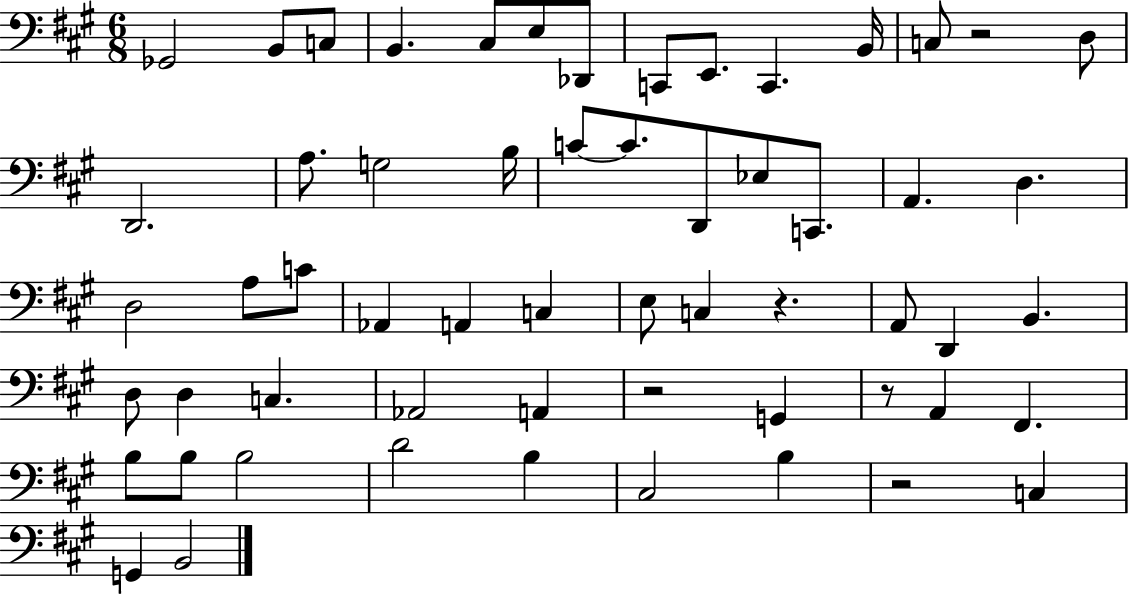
Gb2/h B2/e C3/e B2/q. C#3/e E3/e Db2/e C2/e E2/e. C2/q. B2/s C3/e R/h D3/e D2/h. A3/e. G3/h B3/s C4/e C4/e. D2/e Eb3/e C2/e. A2/q. D3/q. D3/h A3/e C4/e Ab2/q A2/q C3/q E3/e C3/q R/q. A2/e D2/q B2/q. D3/e D3/q C3/q. Ab2/h A2/q R/h G2/q R/e A2/q F#2/q. B3/e B3/e B3/h D4/h B3/q C#3/h B3/q R/h C3/q G2/q B2/h